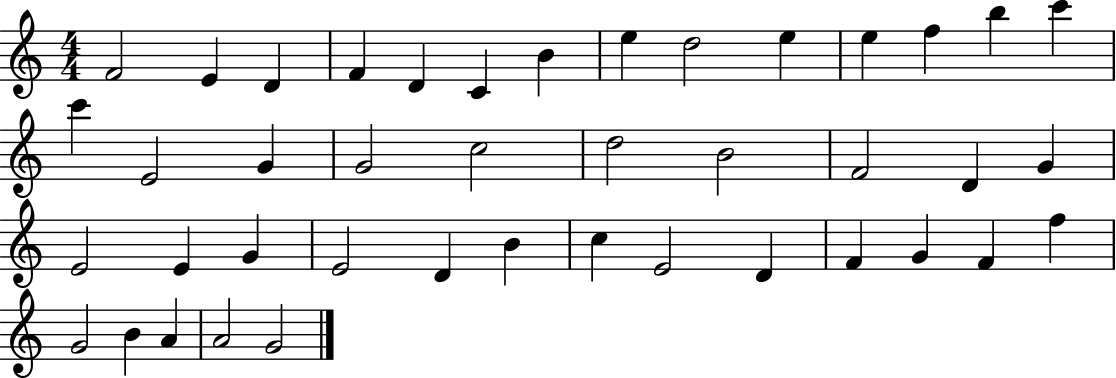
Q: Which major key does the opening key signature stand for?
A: C major